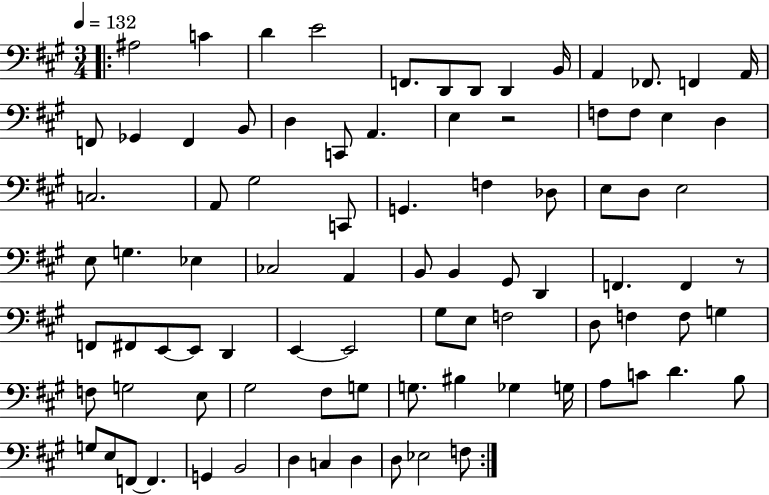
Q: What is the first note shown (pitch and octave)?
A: A#3